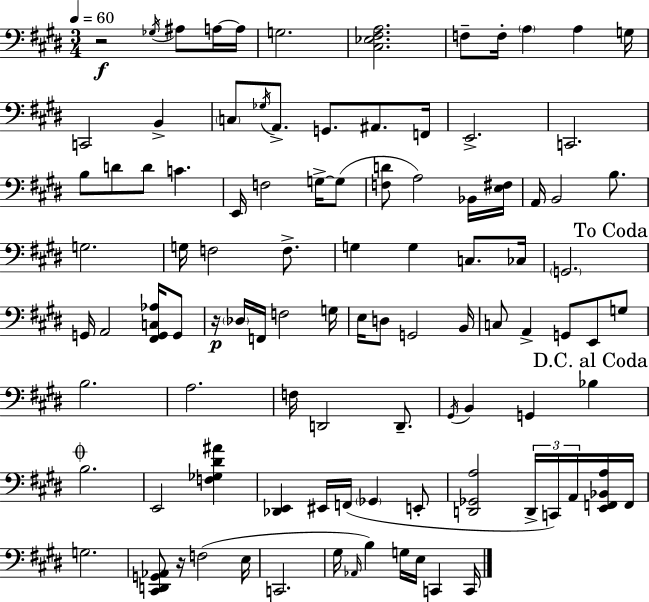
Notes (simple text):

R/h {Gb3/s} A#3/e A3/s A3/s G3/h. [C#3,Eb3,F#3,A3]/h. F3/e F3/s A3/q A3/q G3/s C2/h B2/q C3/e {Gb3/s} A2/e. G2/e. A#2/e. F2/s E2/h. C2/h. B3/e D4/e D4/e C4/q. E2/s F3/h G3/s G3/e [F3,D4]/e A3/h Bb2/s [E3,F#3]/s A2/s B2/h B3/e. G3/h. G3/s F3/h F3/e. G3/q G3/q C3/e. Cb3/s G2/h. G2/s A2/h [F#2,G2,C3,Ab3]/s G2/e R/s Db3/s F2/s F3/h G3/s E3/s D3/e G2/h B2/s C3/e A2/q G2/e E2/e G3/e B3/h. A3/h. F3/s D2/h D2/e. {G#2/s} B2/q G2/q Bb3/q B3/h. E2/h [F3,Gb3,D#4,A#4]/q [Db2,E2]/q E#2/s F2/s Gb2/q E2/e [D2,Gb2,A3]/h 3(D2/s C2/s A2/s) [E2,F2,Bb2,A3]/s F2/s G3/h. [C#2,D2,G2,Ab2]/e R/s F3/h E3/s C2/h. G#3/s {Ab2/s} B3/q G3/s E3/s C2/q C2/s